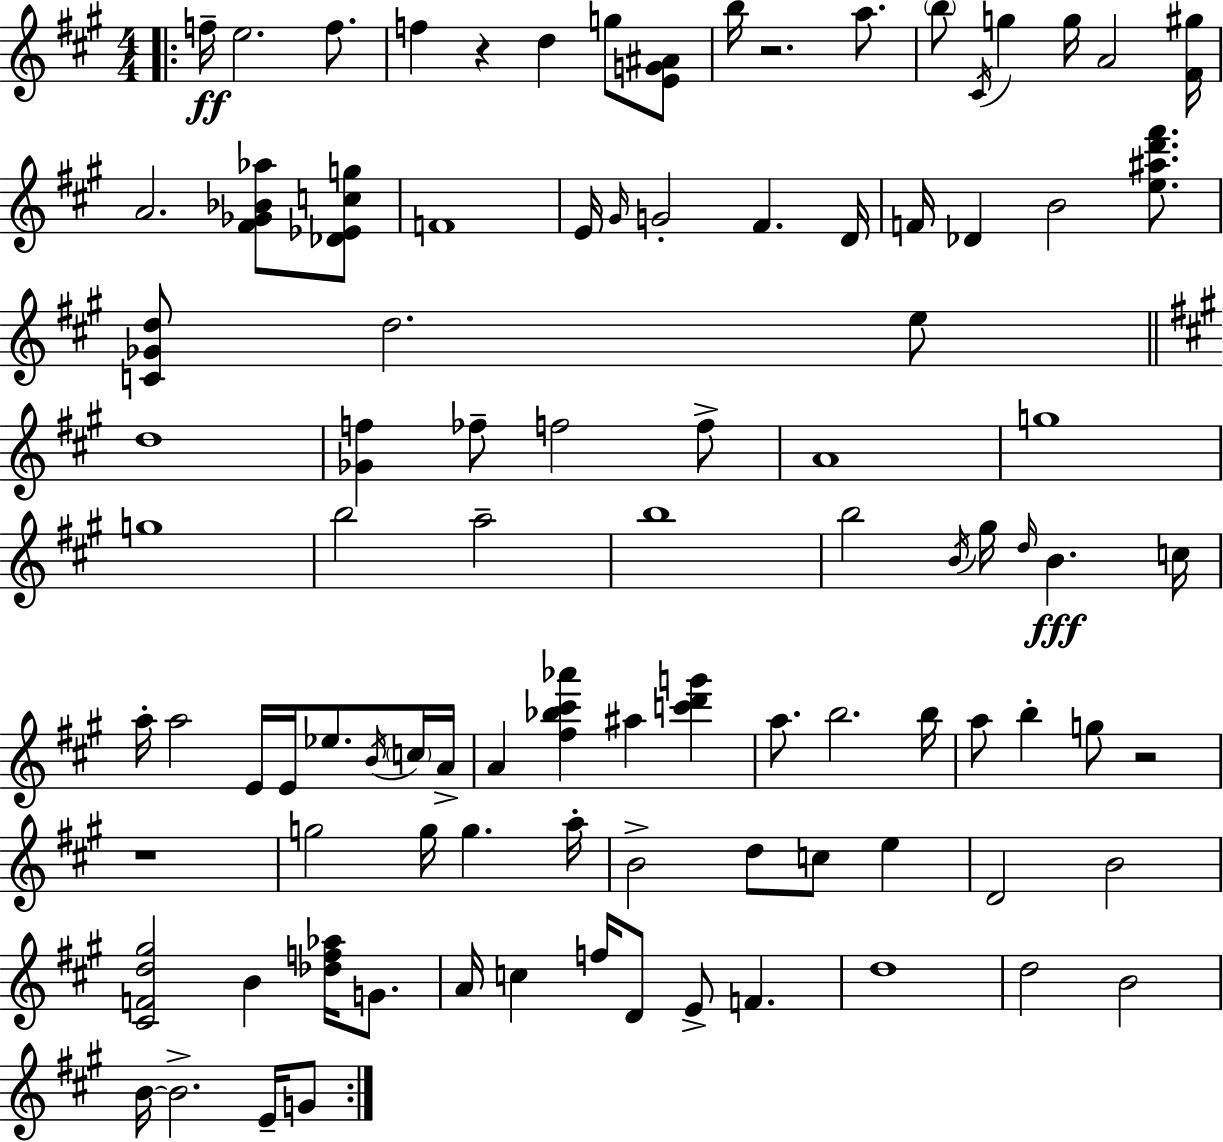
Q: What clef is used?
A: treble